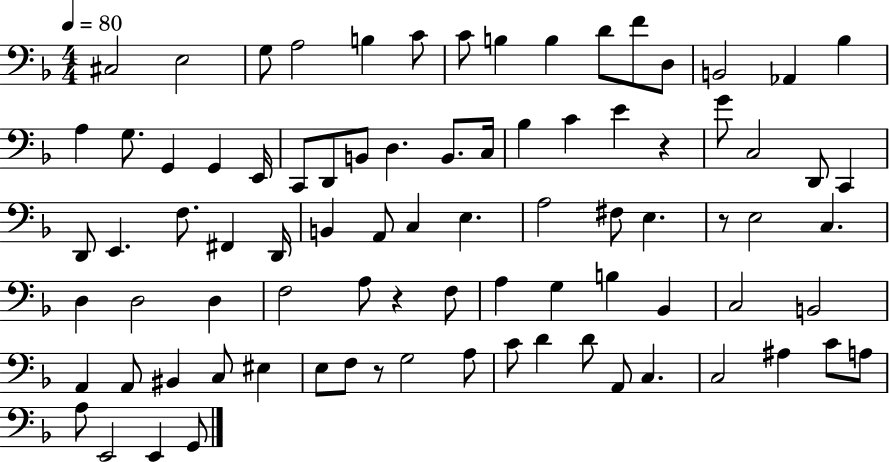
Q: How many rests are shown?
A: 4